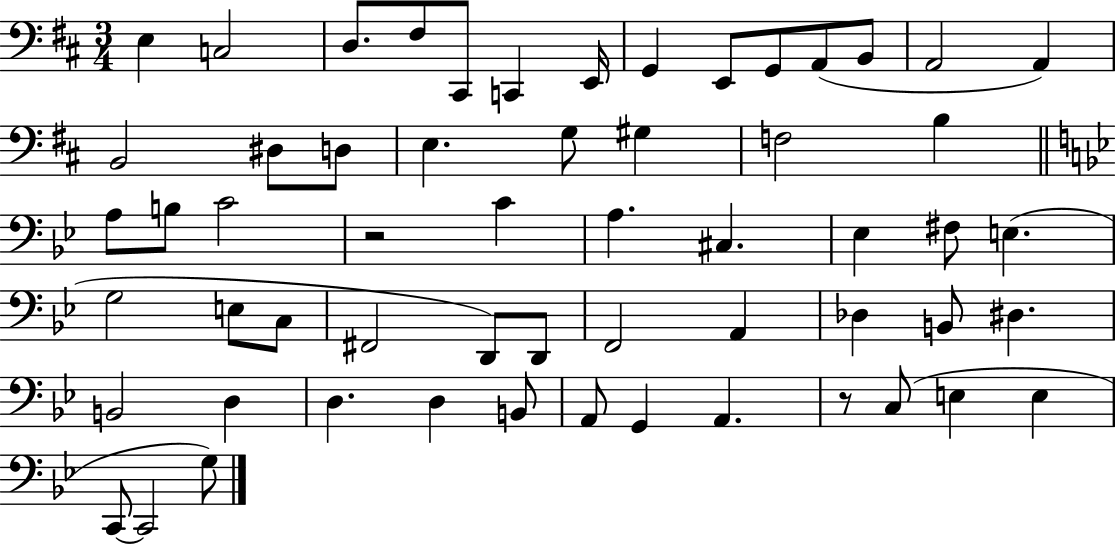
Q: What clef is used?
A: bass